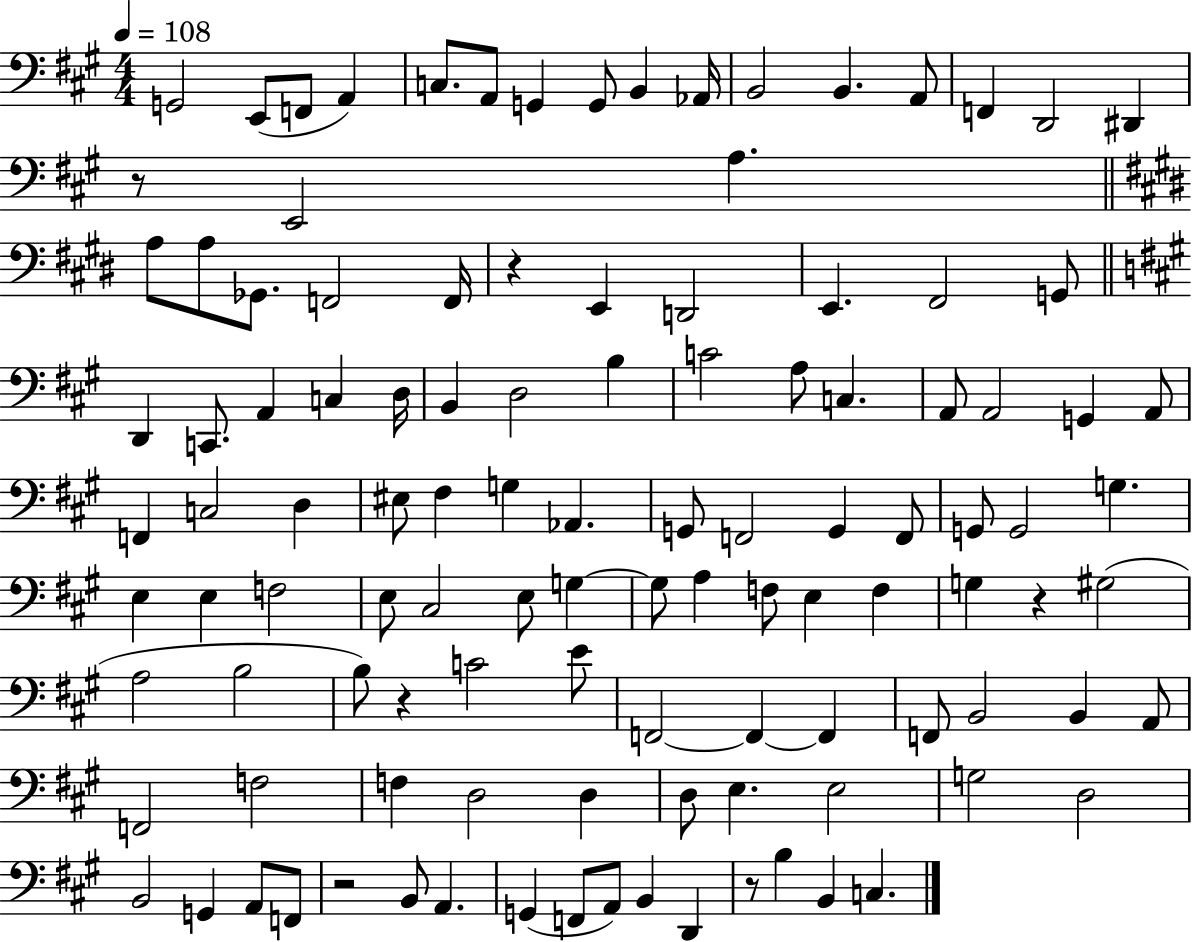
X:1
T:
M:4/4
L:1/8
Q:1/4=108
K:A clef=bass
=G,,4 (E,, =F,, A,,2) | =C,3/2 A,, =G,,2 =G,, B,,2 _A,,/2 | B,,4 B,,3 A,, | =F,,2 D,,4 ^D,,2 |
z E,,4 A,3 ||
K:E clef=bass
A, A, _G,,3/2 =F,,4 =F,,/2 | z2 E,,2 =D,,4 | E,,3 F,,4 =G,, ||
K:A clef=bass
D,,2 =C,,3/2 A,,2 =C,2 D,/2 | B,,2 D,4 B,2 | =C4 A, =C,3 | A,, A,,4 =G,,2 A,, |
=F,,2 =C,4 D,2 | ^E, F,2 =G,2 _A,,3 | =G,, =F,,4 =G,,2 =F,, | =G,, =G,,4 =G,3 |
E,2 E,2 =F,4 | E, C,4 E, =G,2- | =G, A,2 =F, E,2 =F,2 | =G,2 z2 (^G,4 |
A,4 B,4 | B,) z2 =C4 E | =F,,4- =F,,2- =F,,2 | =F,, B,,4 B,,2 A,, |
=F,,4 =F,4 | =F,2 D,4 D,2 | D, E,3 E,4 | =G,4 D,4 |
B,,4 =G,,2 A,, =F,, | z4 B,, A,,3 | (=G,,2 =F,, A,,) B,,2 D,,2 | z B,2 B,,2 =C,3 |]